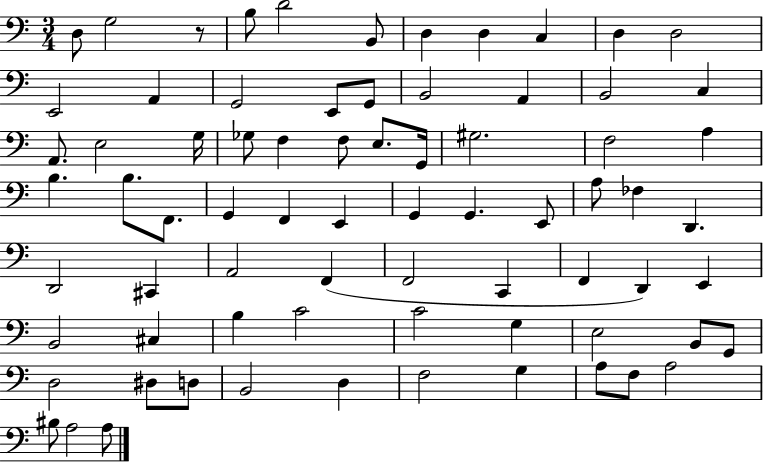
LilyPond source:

{
  \clef bass
  \numericTimeSignature
  \time 3/4
  \key c \major
  d8 g2 r8 | b8 d'2 b,8 | d4 d4 c4 | d4 d2 | \break e,2 a,4 | g,2 e,8 g,8 | b,2 a,4 | b,2 c4 | \break a,8. e2 g16 | ges8 f4 f8 e8. g,16 | gis2. | f2 a4 | \break b4. b8. f,8. | g,4 f,4 e,4 | g,4 g,4. e,8 | a8 fes4 d,4. | \break d,2 cis,4 | a,2 f,4( | f,2 c,4 | f,4 d,4) e,4 | \break b,2 cis4 | b4 c'2 | c'2 g4 | e2 b,8 g,8 | \break d2 dis8 d8 | b,2 d4 | f2 g4 | a8 f8 a2 | \break bis8 a2 a8 | \bar "|."
}